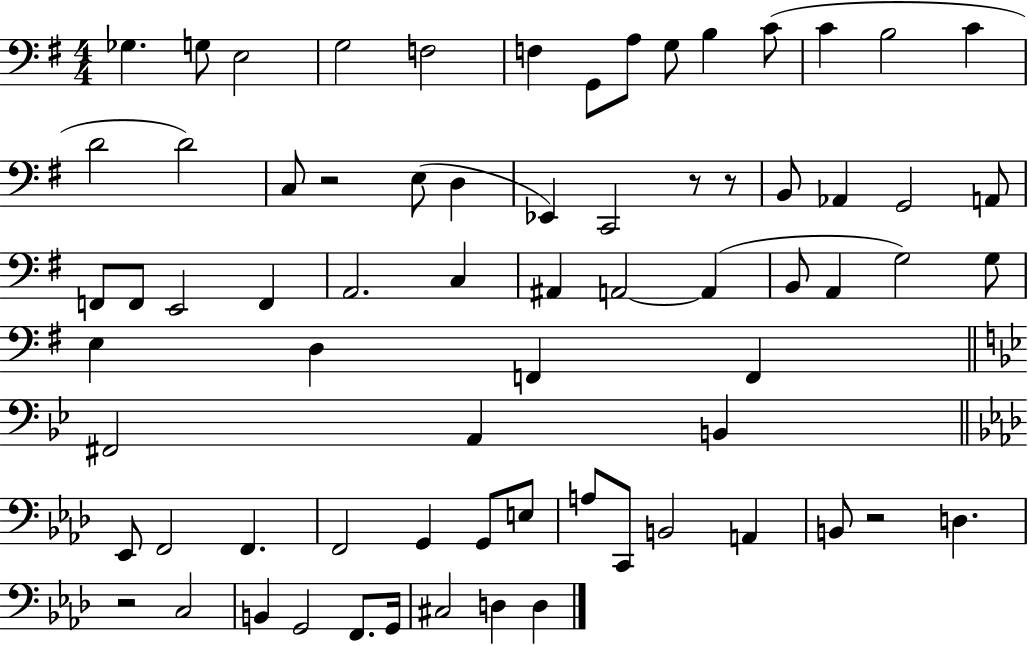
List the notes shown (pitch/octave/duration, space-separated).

Gb3/q. G3/e E3/h G3/h F3/h F3/q G2/e A3/e G3/e B3/q C4/e C4/q B3/h C4/q D4/h D4/h C3/e R/h E3/e D3/q Eb2/q C2/h R/e R/e B2/e Ab2/q G2/h A2/e F2/e F2/e E2/h F2/q A2/h. C3/q A#2/q A2/h A2/q B2/e A2/q G3/h G3/e E3/q D3/q F2/q F2/q F#2/h A2/q B2/q Eb2/e F2/h F2/q. F2/h G2/q G2/e E3/e A3/e C2/e B2/h A2/q B2/e R/h D3/q. R/h C3/h B2/q G2/h F2/e. G2/s C#3/h D3/q D3/q